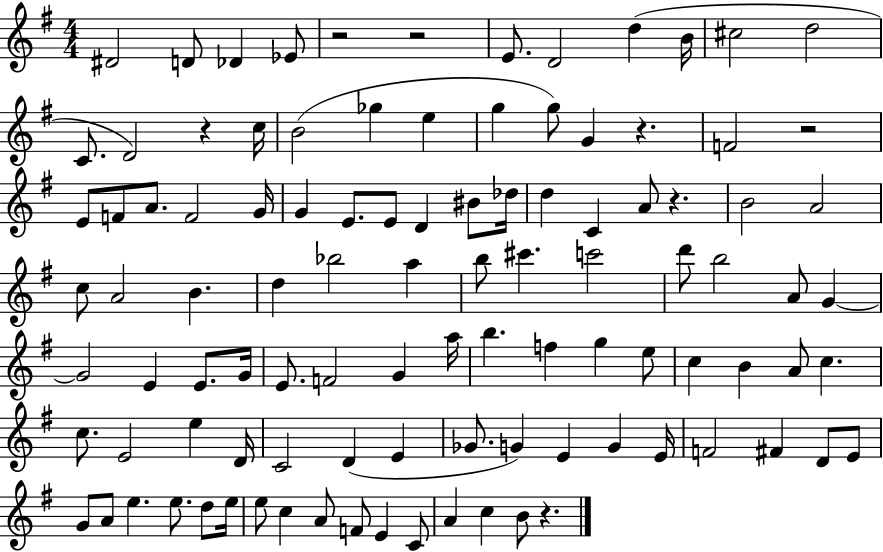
X:1
T:
M:4/4
L:1/8
K:G
^D4 =D _D2 _E | z4 z4 | E3/2 D4 (d2 B/2 | ^c4 d4 |
C3/2 D4) z2 c/2 | (B4 _g2 e2 | g2 g) G2 z3 | =F4 z4 |
E =F A3/2 =F4 G/2 | G2 E3/2 E D2 ^B _d/2 | d2 C2 A z3 | B4 A4 |
c A4 B3 | d2 _b4 a2 | b ^c'3 =c'4 | d' b4 A G2- |
G4 E2 E3/2 G/2 | E3/2 =F4 G2 a/2 | b3 =f2 g2 e | c2 B2 A c3 |
c3/2 E4 e2 D/2 | C4 (D2 E2 | _G3/2 =G2) E2 =G2 E/2 | =F4 ^F2 D E |
G A e3 e3/2 d e/2 | e c2 A =F E2 C | A2 c2 B z3 |]